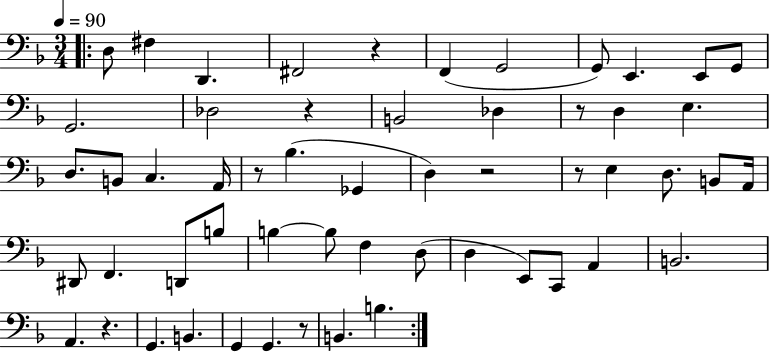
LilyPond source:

{
  \clef bass
  \numericTimeSignature
  \time 3/4
  \key f \major
  \tempo 4 = 90
  \repeat volta 2 { \bar ".|:" d8 fis4 d,4. | fis,2 r4 | f,4( g,2 | g,8) e,4. e,8 g,8 | \break g,2. | des2 r4 | b,2 des4 | r8 d4 e4. | \break d8. b,8 c4. a,16 | r8 bes4.( ges,4 | d4) r2 | r8 e4 d8. b,8 a,16 | \break dis,8 f,4. d,8 b8 | b4~ b8 f4 d8( | d4 e,8) c,8 a,4 | b,2. | \break a,4. r4. | g,4. b,4. | g,4 g,4. r8 | b,4. b4. | \break }
}